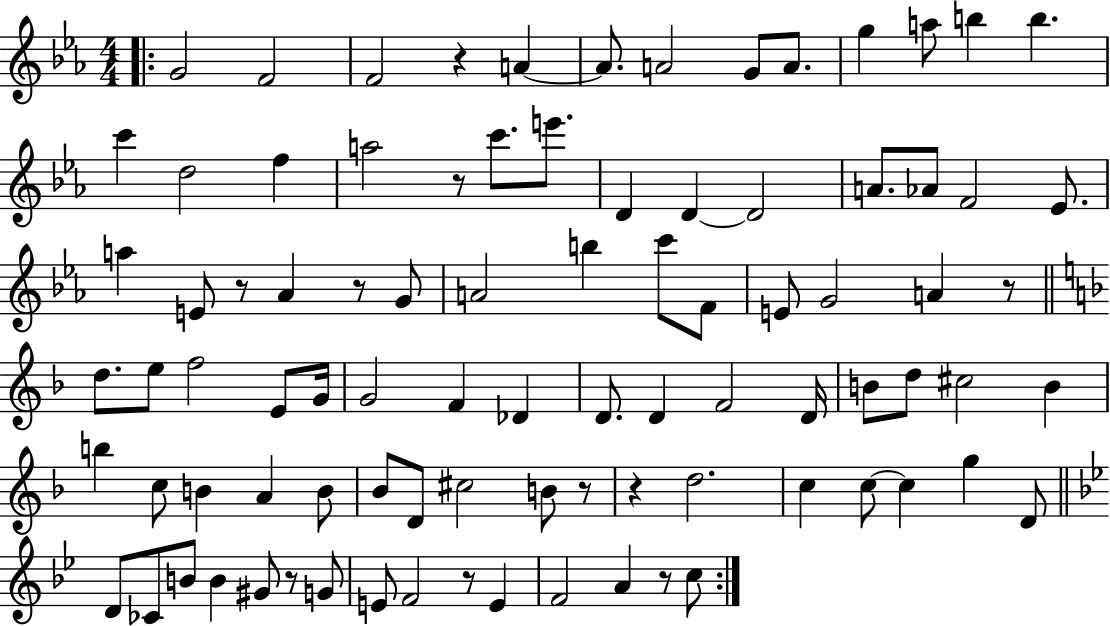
{
  \clef treble
  \numericTimeSignature
  \time 4/4
  \key ees \major
  \repeat volta 2 { \bar ".|:" g'2 f'2 | f'2 r4 a'4~ | a'8. a'2 g'8 a'8. | g''4 a''8 b''4 b''4. | \break c'''4 d''2 f''4 | a''2 r8 c'''8. e'''8. | d'4 d'4~ d'2 | a'8. aes'8 f'2 ees'8. | \break a''4 e'8 r8 aes'4 r8 g'8 | a'2 b''4 c'''8 f'8 | e'8 g'2 a'4 r8 | \bar "||" \break \key f \major d''8. e''8 f''2 e'8 g'16 | g'2 f'4 des'4 | d'8. d'4 f'2 d'16 | b'8 d''8 cis''2 b'4 | \break b''4 c''8 b'4 a'4 b'8 | bes'8 d'8 cis''2 b'8 r8 | r4 d''2. | c''4 c''8~ c''4 g''4 d'8 | \break \bar "||" \break \key g \minor d'8 ces'8 b'8 b'4 gis'8 r8 g'8 | e'8 f'2 r8 e'4 | f'2 a'4 r8 c''8 | }
}